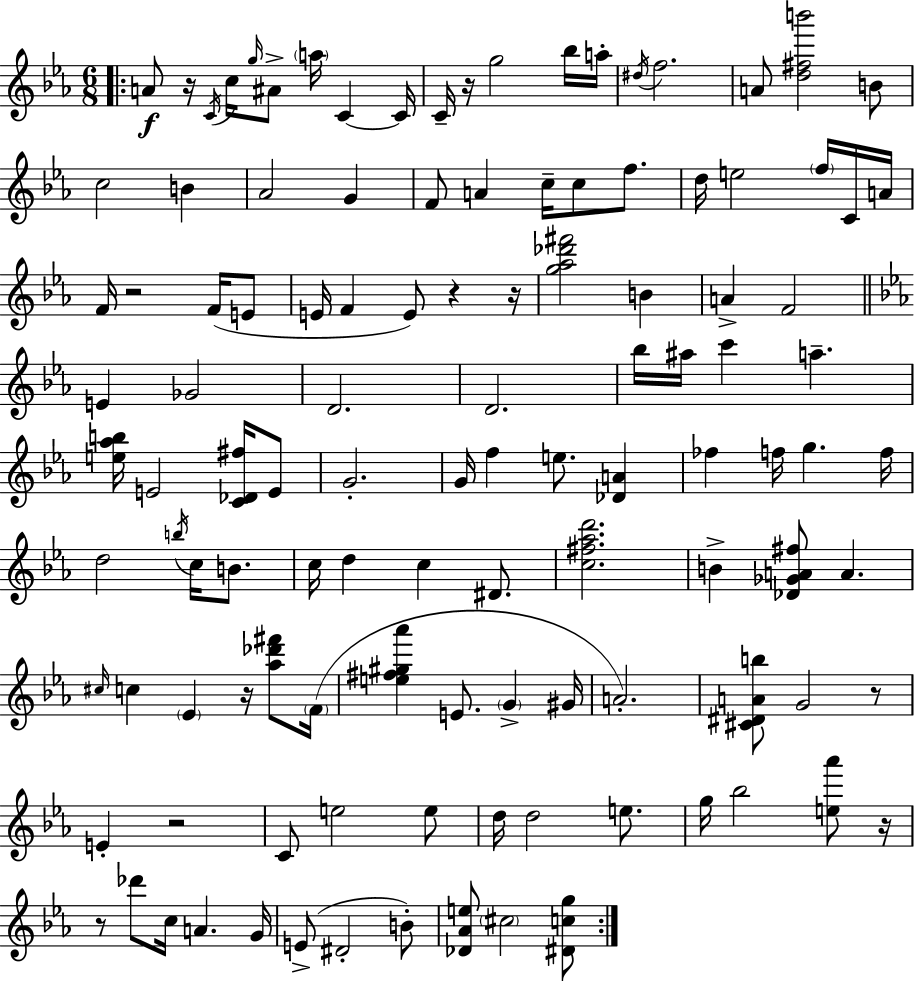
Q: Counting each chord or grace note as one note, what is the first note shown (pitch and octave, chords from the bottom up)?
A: A4